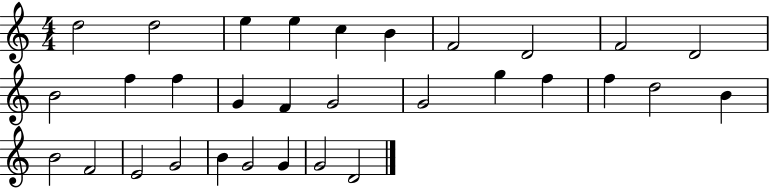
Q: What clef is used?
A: treble